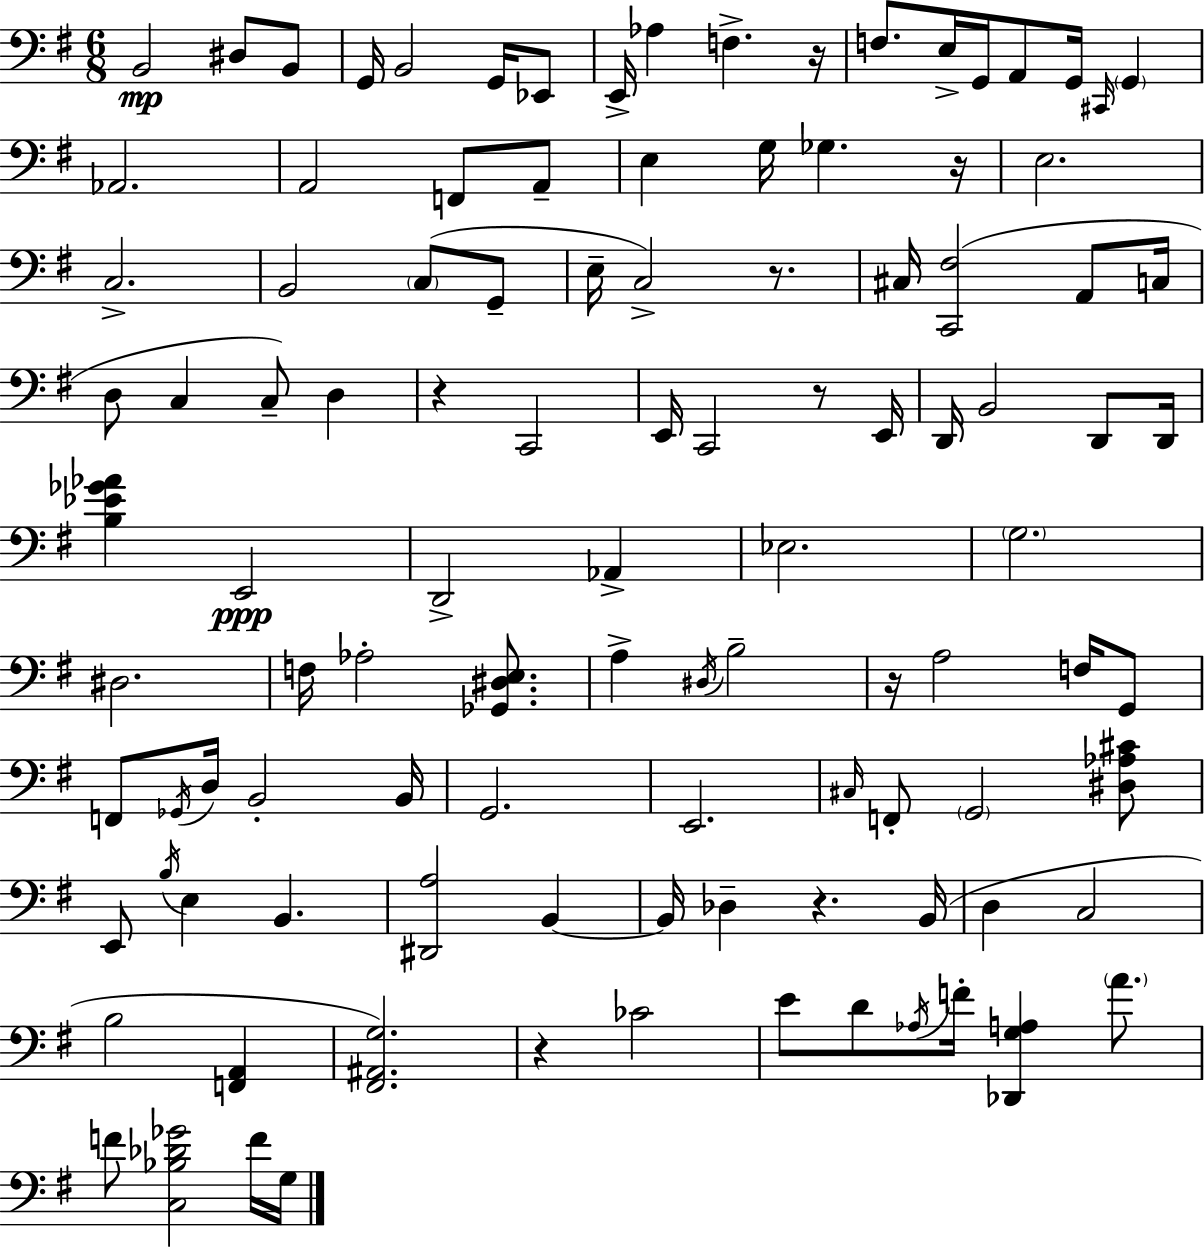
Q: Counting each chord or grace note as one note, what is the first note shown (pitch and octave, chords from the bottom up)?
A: B2